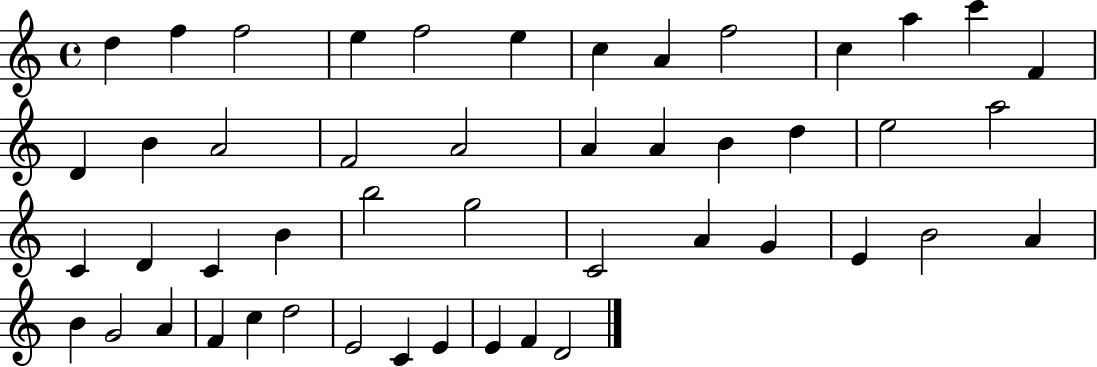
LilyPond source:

{
  \clef treble
  \time 4/4
  \defaultTimeSignature
  \key c \major
  d''4 f''4 f''2 | e''4 f''2 e''4 | c''4 a'4 f''2 | c''4 a''4 c'''4 f'4 | \break d'4 b'4 a'2 | f'2 a'2 | a'4 a'4 b'4 d''4 | e''2 a''2 | \break c'4 d'4 c'4 b'4 | b''2 g''2 | c'2 a'4 g'4 | e'4 b'2 a'4 | \break b'4 g'2 a'4 | f'4 c''4 d''2 | e'2 c'4 e'4 | e'4 f'4 d'2 | \break \bar "|."
}